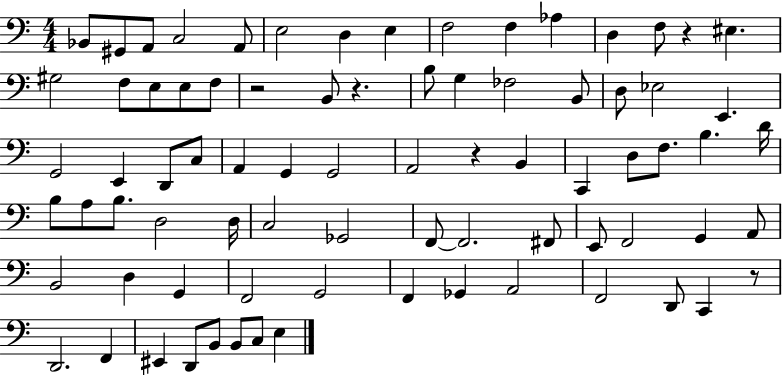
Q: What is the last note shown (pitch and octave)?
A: E3